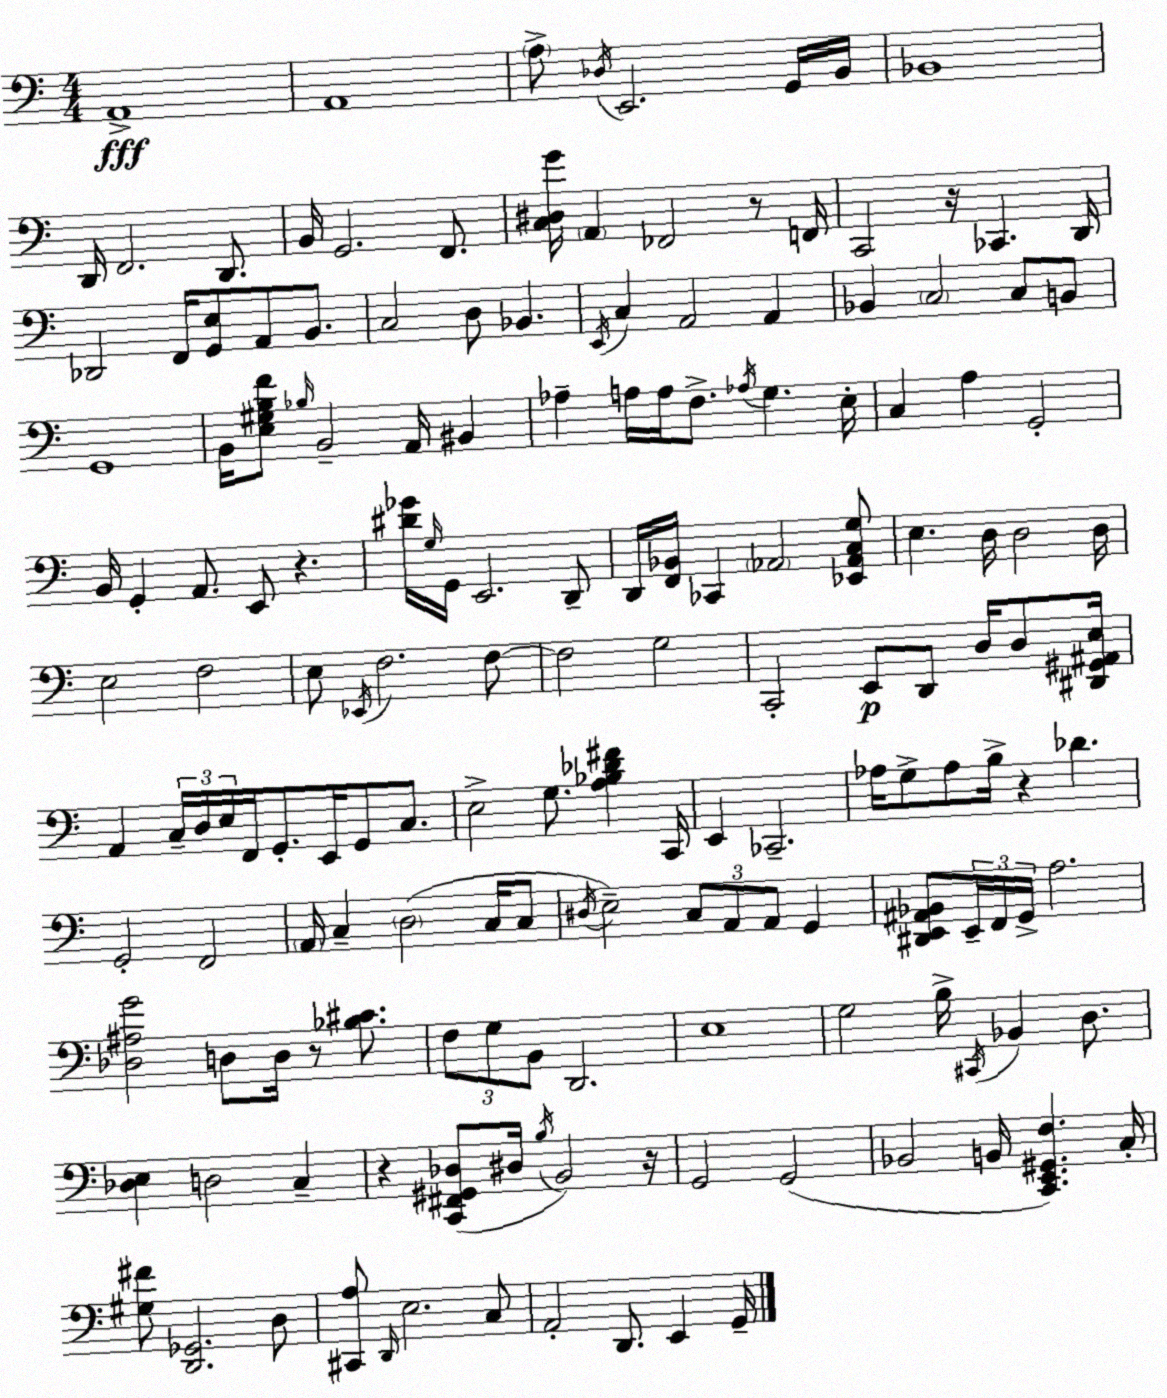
X:1
T:
M:4/4
L:1/8
K:Am clef=bass
!fff!!accent!A,,8 | A,,8 | !accent!A, {/_D,/2} E,,6 G,,/2 B,,/2 | _B,,8 |
D,,/2 F,,6 D,,3/2 | B,,/2 G,,6 F,,3/2 | [C,^D,G]/2 A,,2 _F,,4 z =F,,/2 | C,,4 z/2 _C,,3 D,,/2 |
_D,,4 F,,/2 [G,,E,] A,, B,,3/2 | C,4 D, _B,,3 | {/E,,/2} C,2 A,,4 A,,2 | _B,,2 C,4 C, =B,, |
G,,8 | B,,/2 [E,^G,B,F] {_B,/2} !tenuto!=B,,4 A,,/2 ^B,,2 | !tenuto!_A,2 =A,/2 =A,/2 !accent!F,3/2 {/_A,/2} G,3 .E,/2 | C,2 A,2 .G,,4 |
B,,/2 .G,,2 A,,3/2 E,, z3 | [^D_G]/2 {=G,/2} =G,,/2 E,,6 !tenuto!=D,, | D,,/2 [F,,_B,,]/2 _C,,2 _A,,4 [_E,,_A,,=C,G,] | E,3 D,/2 D,4 D,/2 |
E,4 F,4 | E, {/_E,,/2} F,6 F,- | F,4 G,4 | .C,,4 !p!E,, D,, D,/2 D, [^D,,^G,,^A,,E,]/2 |
A,,2 (3!tenuto!C,/2 D,/2 E,/2 F,,/2 .G,,3/2 E,,/2 G,, C,3/2 | !accent!E,4 G,3/2 [A,_B,_D^F]2 C,,/2 | E,,2 !tenuto!_C,,6 | _A,/2 !accent!G, _A, !accent!B,/2 z2 _D3 |
.G,,4 F,,4 | A,,/2 !tenuto!C,2 (D,4 C,/2 C, | {/^D,/2} !tenuto!E,4) (3C, A,, A,, G,,2 | [^D,,E,,^A,,_B,,] (3!tenuto!E,,/2 F,,/2 !accent!G,,/2 =A,6 |
[_D,^A,G]4 =D, =D,/2 z [_B,^C]3/2 | (3F, G, B,, D,,6 | E,8 | G,4 !accent!B,/2 {/^C,,/2} _B,,2 D,3/2 |
[_D,E,]2 =D,4 !tenuto!C,2 | z2 ([C,,^F,,^G,,_D,] ^D,/2 {/B,/2} B,,4) z/2 | G,,4 (G,,4 | _B,,4 =B,,/2 [C,,E,,^G,,F,]3) .C,/2 |
[^G,^F] [D,,_G,,]6 D, | [^C,,A,] {D,,/2} E,6 =C, | .A,,4 D,,3/2 E,,2 !tenuto!G,,/2 |]